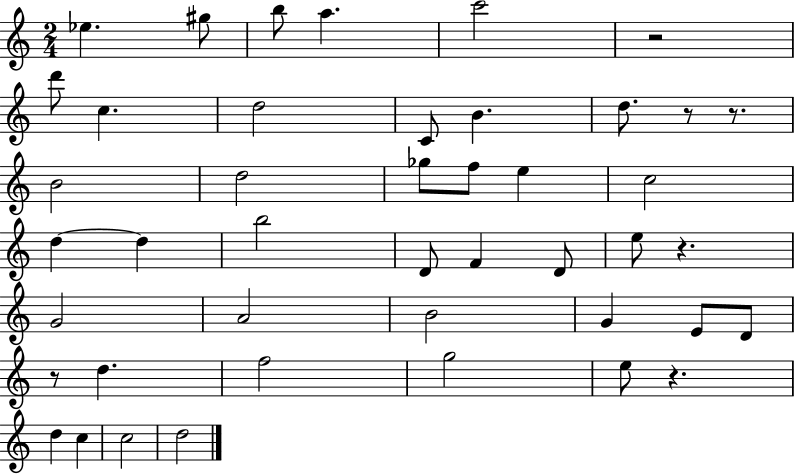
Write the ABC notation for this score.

X:1
T:
M:2/4
L:1/8
K:C
_e3 ^g | b a3 | c'4 | z4 |
d' c3 | d4 | C B3 | d3/2 z z3/2 |
B4 | d4 | _g f e2 | c4 |
d2- d2 | b4 | D F2 D | e z3 |
G4 | A4 | B4 | G2 E D |
z d3 | f4 | g4 | e z3 |
d2 c2 | c4 | d4 |]